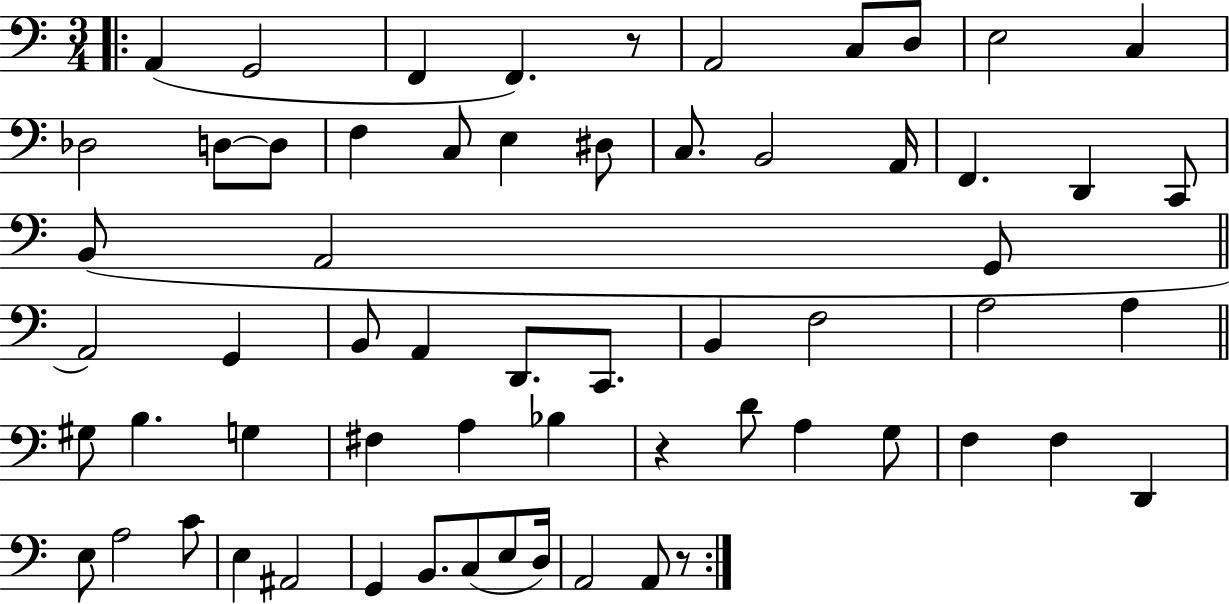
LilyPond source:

{
  \clef bass
  \numericTimeSignature
  \time 3/4
  \key c \major
  \repeat volta 2 { \bar ".|:" a,4( g,2 | f,4 f,4.) r8 | a,2 c8 d8 | e2 c4 | \break des2 d8~ d8 | f4 c8 e4 dis8 | c8. b,2 a,16 | f,4. d,4 c,8 | \break b,8( a,2 g,8 | \bar "||" \break \key a \minor a,2) g,4 | b,8 a,4 d,8. c,8. | b,4 f2 | a2 a4 | \break \bar "||" \break \key c \major gis8 b4. g4 | fis4 a4 bes4 | r4 d'8 a4 g8 | f4 f4 d,4 | \break e8 a2 c'8 | e4 ais,2 | g,4 b,8. c8( e8 d16) | a,2 a,8 r8 | \break }
}